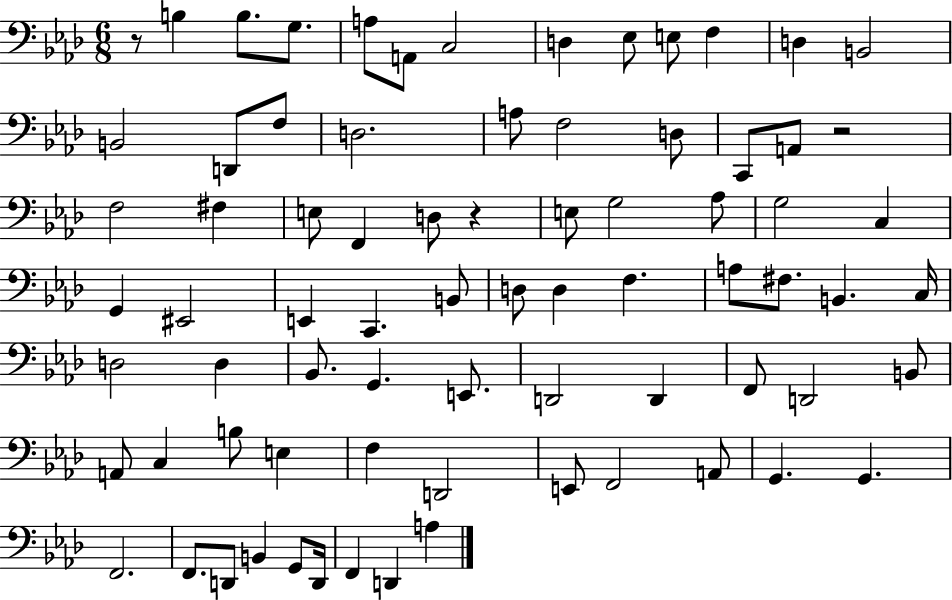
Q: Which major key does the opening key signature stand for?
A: Ab major